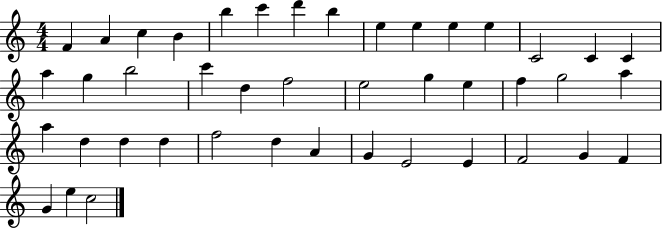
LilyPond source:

{
  \clef treble
  \numericTimeSignature
  \time 4/4
  \key c \major
  f'4 a'4 c''4 b'4 | b''4 c'''4 d'''4 b''4 | e''4 e''4 e''4 e''4 | c'2 c'4 c'4 | \break a''4 g''4 b''2 | c'''4 d''4 f''2 | e''2 g''4 e''4 | f''4 g''2 a''4 | \break a''4 d''4 d''4 d''4 | f''2 d''4 a'4 | g'4 e'2 e'4 | f'2 g'4 f'4 | \break g'4 e''4 c''2 | \bar "|."
}